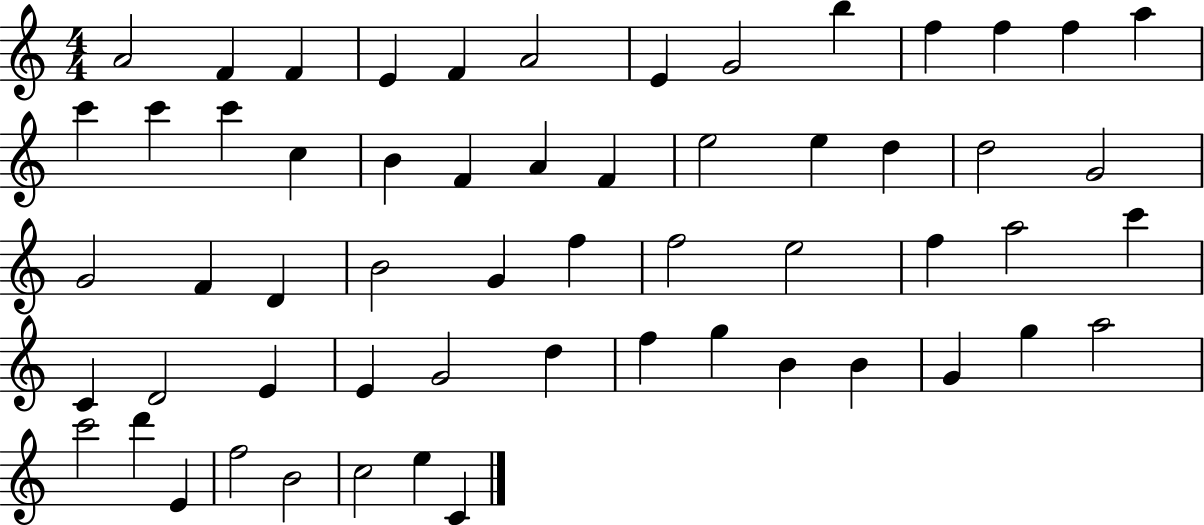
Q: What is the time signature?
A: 4/4